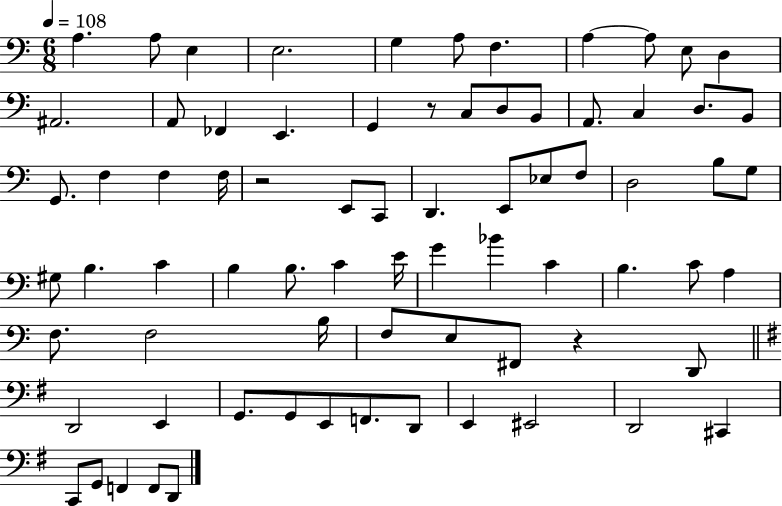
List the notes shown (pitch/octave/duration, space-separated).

A3/q. A3/e E3/q E3/h. G3/q A3/e F3/q. A3/q A3/e E3/e D3/q A#2/h. A2/e Fb2/q E2/q. G2/q R/e C3/e D3/e B2/e A2/e. C3/q D3/e. B2/e G2/e. F3/q F3/q F3/s R/h E2/e C2/e D2/q. E2/e Eb3/e F3/e D3/h B3/e G3/e G#3/e B3/q. C4/q B3/q B3/e. C4/q E4/s G4/q Bb4/q C4/q B3/q. C4/e A3/q F3/e. F3/h B3/s F3/e E3/e F#2/e R/q D2/e D2/h E2/q G2/e. G2/e E2/e F2/e. D2/e E2/q E#2/h D2/h C#2/q C2/e G2/e F2/q F2/e D2/e